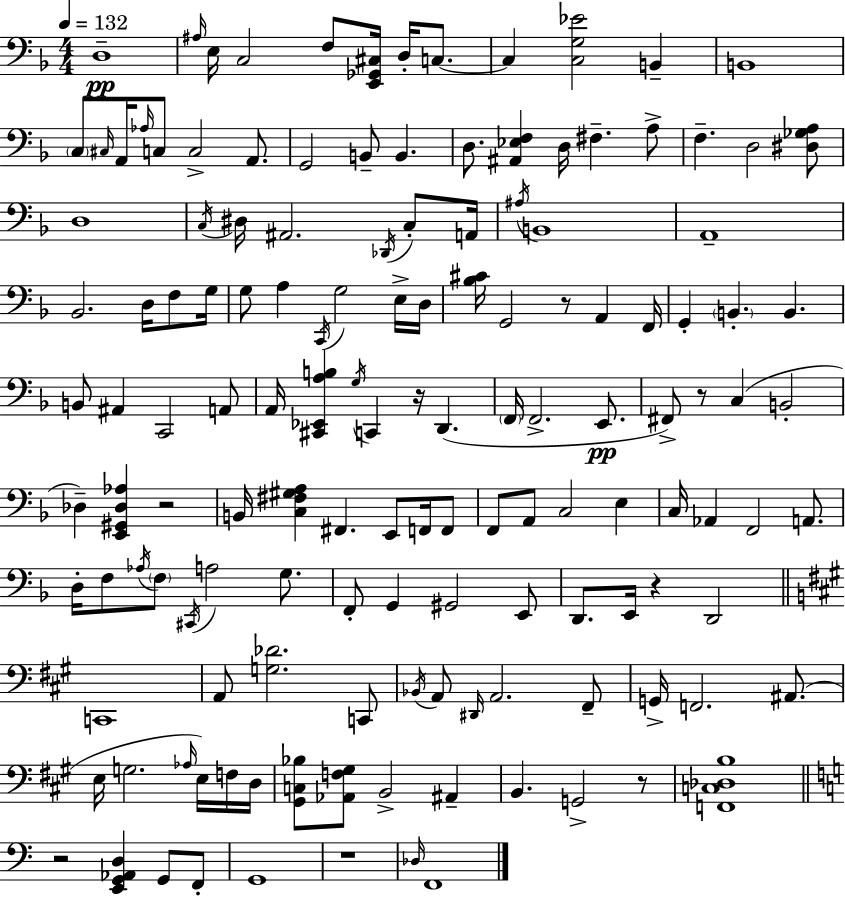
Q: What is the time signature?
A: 4/4